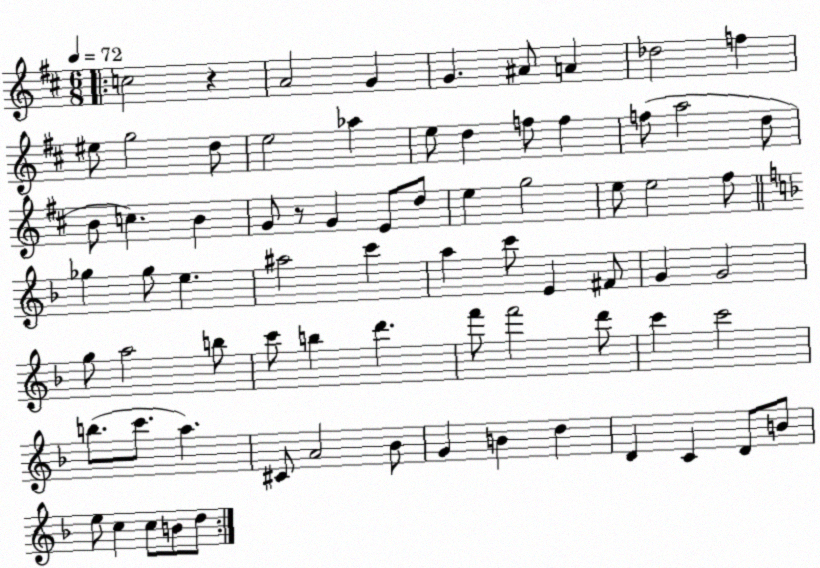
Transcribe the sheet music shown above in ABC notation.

X:1
T:
M:6/8
L:1/8
Q:1/4=72
K:D
|: =c4 z2 | A4 G2 | G3 ^A =A2 | _d4 =f2 |
^e g4 d | e4 _a2 | e d2 =f =f2 | (=f a4 d |
B =c3) B2 | G z G2 E d | e2 g4 | e e4 f ||
K:Dm
_g2 _g e3 | ^a4 c'2 | a2 c' E2 ^F | G2 G4 |
g a4 =b | c' =b2 d'3 | f' f'4 d' | c'2 c'4 |
(=b3/2 c'3/2 a3) | ^C A4 B | G2 =B2 d2 | D2 C2 D =B |
e c2 c =B d :|